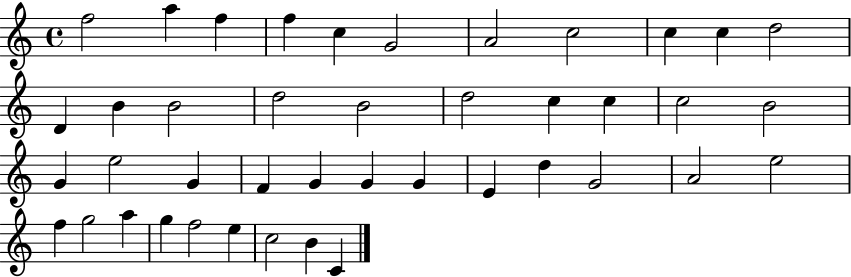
{
  \clef treble
  \time 4/4
  \defaultTimeSignature
  \key c \major
  f''2 a''4 f''4 | f''4 c''4 g'2 | a'2 c''2 | c''4 c''4 d''2 | \break d'4 b'4 b'2 | d''2 b'2 | d''2 c''4 c''4 | c''2 b'2 | \break g'4 e''2 g'4 | f'4 g'4 g'4 g'4 | e'4 d''4 g'2 | a'2 e''2 | \break f''4 g''2 a''4 | g''4 f''2 e''4 | c''2 b'4 c'4 | \bar "|."
}